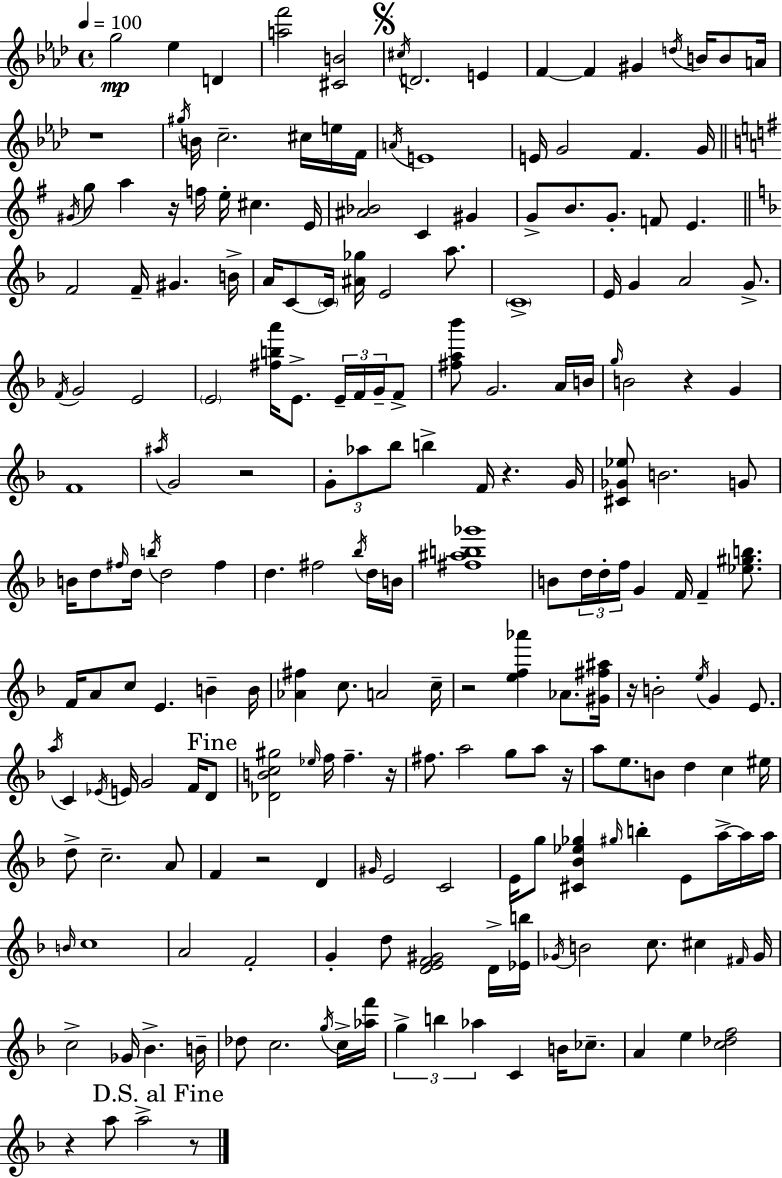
G5/h Eb5/q D4/q [A5,F6]/h [C#4,B4]/h {C#5/s} D4/h. E4/q F4/q F4/q G#4/q {D5/s} B4/s B4/e A4/s R/w {G#5/s} B4/s C5/h. C#5/s E5/s F4/s {A4/s} E4/w E4/s G4/h F4/q. G4/s {G#4/s} G5/e A5/q R/s F5/s E5/s C#5/q. E4/s [A#4,Bb4]/h C4/q G#4/q G4/e B4/e. G4/e. F4/e E4/q. F4/h F4/s G#4/q. B4/s A4/s C4/e C4/s [A#4,Gb5]/s E4/h A5/e. C4/w E4/s G4/q A4/h G4/e. {F4/s} G4/h E4/h E4/h [F#5,B5,A6]/s E4/e. 3(E4/s F4/s G4/s) F4/e [F#5,A5,Bb6]/e G4/h. A4/s B4/s {G5/s} B4/h R/q G4/q F4/w {A#5/s} G4/h R/h 3(G4/e Ab5/e Bb5/e) B5/q F4/s R/q. G4/s [C#4,Gb4,Eb5]/e B4/h. G4/e B4/s D5/e {F#5/s} D5/s {B5/s} D5/h F#5/q D5/q. F#5/h {Bb5/s} D5/s B4/s [F#5,A#5,B5,Gb6]/w B4/e 3(D5/s D5/s F5/s) G4/q F4/s F4/q [Eb5,G#5,B5]/e. F4/s A4/e C5/e E4/q. B4/q B4/s [Ab4,F#5]/q C5/e. A4/h C5/s R/h [E5,F5,Ab6]/q Ab4/e. [G#4,F#5,A#5]/s R/s B4/h {E5/s} G4/q E4/e. {A5/s} C4/q {Eb4/s} E4/s G4/h F4/s D4/e [Db4,B4,C5,G#5]/h {Eb5/s} F5/s F5/q. R/s F#5/e. A5/h G5/e A5/e R/s A5/e E5/e. B4/e D5/q C5/q E#5/s D5/e C5/h. A4/e F4/q R/h D4/q {G#4/s} E4/h C4/h E4/s G5/e [C#4,Bb4,Eb5,Gb5]/q {G#5/s} B5/q E4/e A5/s A5/s A5/s {B4/s} C5/w A4/h F4/h G4/q D5/e [D4,E4,F4,G#4]/h D4/s [Eb4,B5]/s {Gb4/s} B4/h C5/e. C#5/q {F#4/s} Gb4/s C5/h Gb4/s Bb4/q. B4/s Db5/e C5/h. {G5/s} C5/s [Ab5,F6]/s 3(G5/q B5/q Ab5/q) C4/q B4/s Cb5/e. A4/q E5/q [C5,Db5,F5]/h R/q A5/e A5/h R/e